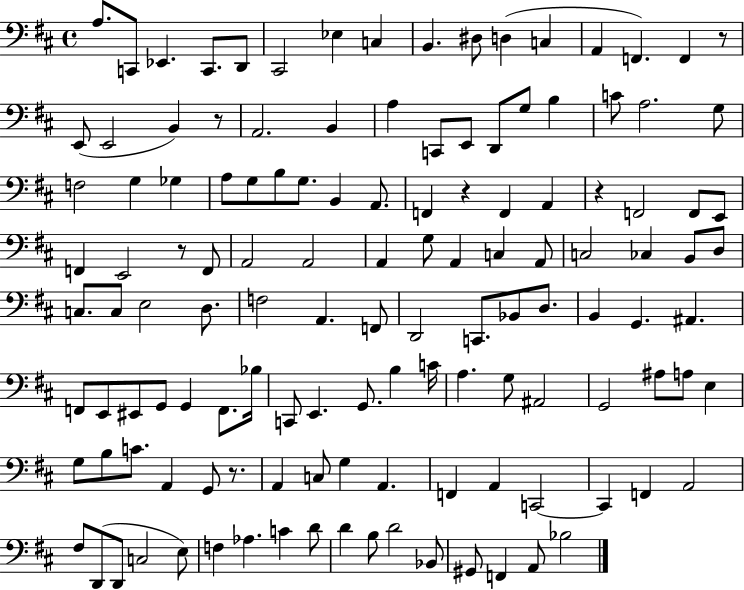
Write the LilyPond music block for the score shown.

{
  \clef bass
  \time 4/4
  \defaultTimeSignature
  \key d \major
  a8. c,8 ees,4. c,8. d,8 | cis,2 ees4 c4 | b,4. dis8 d4( c4 | a,4 f,4.) f,4 r8 | \break e,8( e,2 b,4) r8 | a,2. b,4 | a4 c,8 e,8 d,8 g8 b4 | c'8 a2. g8 | \break f2 g4 ges4 | a8 g8 b8 g8. b,4 a,8. | f,4 r4 f,4 a,4 | r4 f,2 f,8 e,8 | \break f,4 e,2 r8 f,8 | a,2 a,2 | a,4 g8 a,4 c4 a,8 | c2 ces4 b,8 d8 | \break c8. c8 e2 d8. | f2 a,4. f,8 | d,2 c,8. bes,8 d8. | b,4 g,4. ais,4. | \break f,8 e,8 eis,8 g,8 g,4 f,8. bes16 | c,8 e,4. g,8. b4 c'16 | a4. g8 ais,2 | g,2 ais8 a8 e4 | \break g8 b8 c'8. a,4 g,8 r8. | a,4 c8 g4 a,4. | f,4 a,4 c,2~ | c,4 f,4 a,2 | \break fis8 d,8( d,8 c2 e8) | f4 aes4. c'4 d'8 | d'4 b8 d'2 bes,8 | gis,8 f,4 a,8 bes2 | \break \bar "|."
}